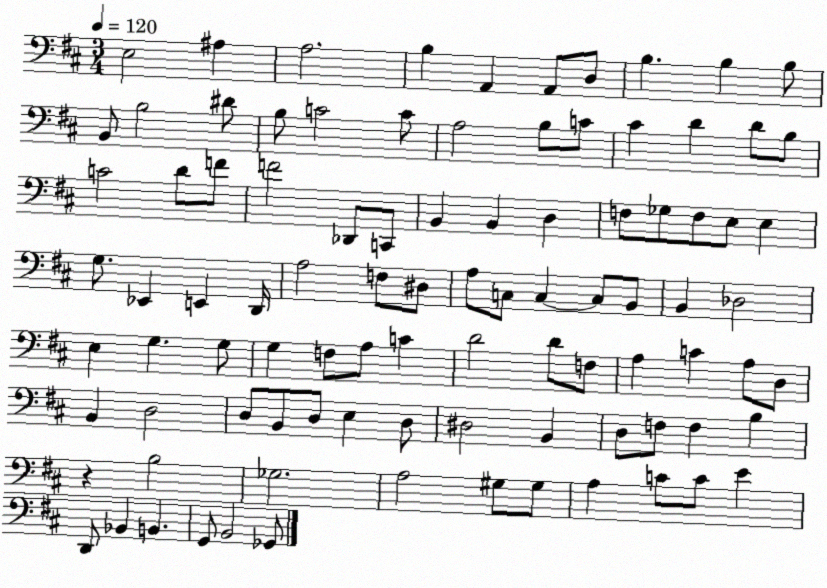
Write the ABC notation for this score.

X:1
T:
M:3/4
L:1/8
Q:1/4=120
K:D clef=bass
E,4 ^A,2 | A,6 | B,2 A,,2 A,, D, | B,3 B,2 B, |
B,, B,4 ^D | B, =C4 =C | A,4 B, =C | C2 D2 D B, |
=C4 D =F | =F4 _D,, =C,, | B,,2 B,,2 D,2 | =F, _G, =F, E, E,2 |
G,3/2 _E,,2 =E,,2 D,,/2 | A,4 =F, ^D, | A, =C, =C,2- =C, B,, | B,,2 _D,4 |
E,2 G,3 G, | G,2 =F, A, =C2 | D4 D =F, | A,2 =C2 A, D, |
B,,2 D,4 | D, B,, D, E,2 D, | ^D,4 B,,2 | D, =F, =F,2 B,2 |
z2 B,4 | _G,6 | A,4 ^G, ^G, | A,2 =C =C E2 |
D,, _B,,2 =B,,3 | G,, B,,4 _G,, |]